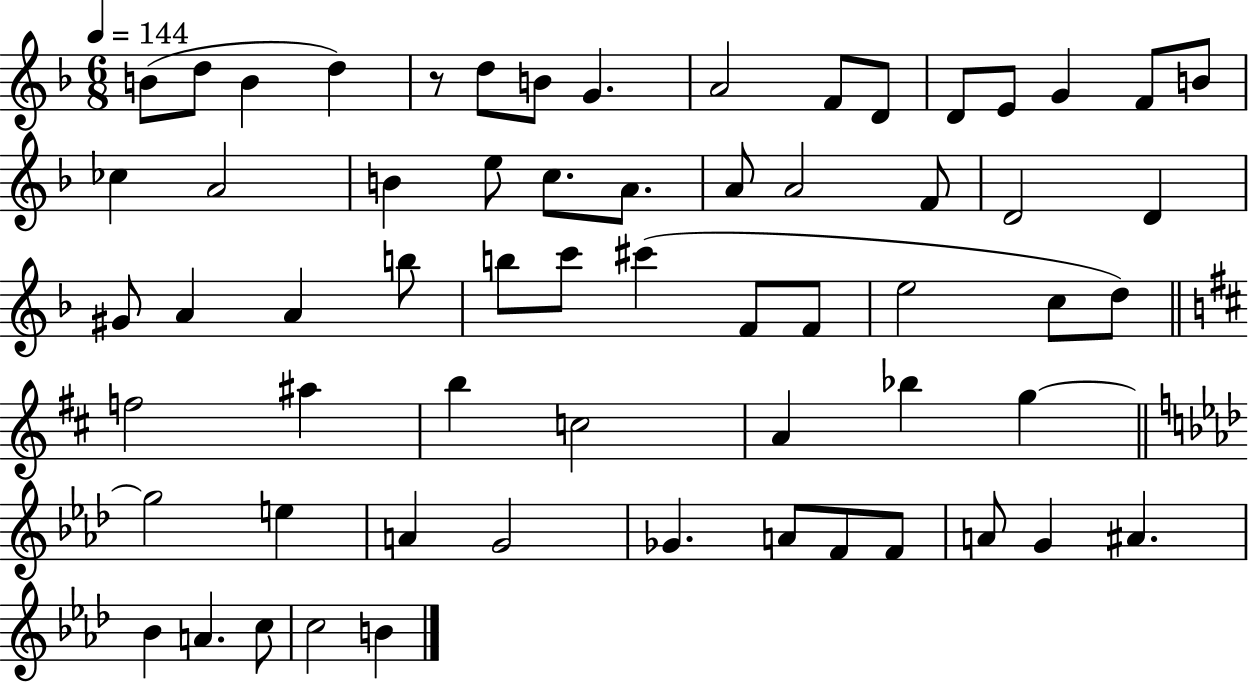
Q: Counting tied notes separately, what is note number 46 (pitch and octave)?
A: G5